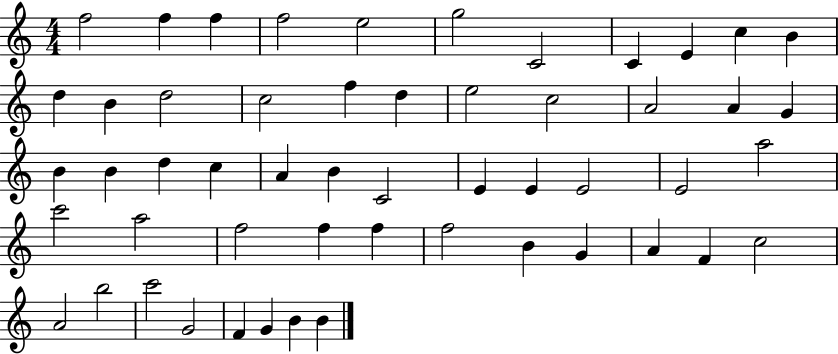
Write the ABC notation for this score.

X:1
T:
M:4/4
L:1/8
K:C
f4 f2 f2 | f4 e4 | g4 C4 | C2 E2 c2 B2 |
d2 B2 d4 | c4 f2 d2 | e4 c4 | A4 A2 G2 |
B2 B2 d2 c2 | A2 B2 C4 | E2 E2 E4 | E4 a4 |
c'4 a4 | f4 f2 f2 | f4 B2 G2 | A2 F2 c4 |
A4 b4 | c'4 G4 | F2 G2 B2 B2 |]